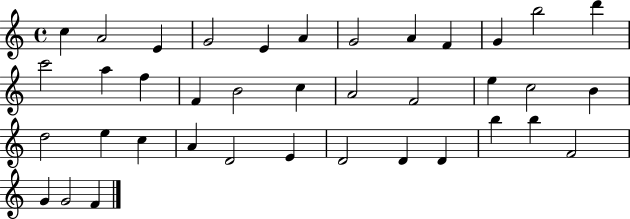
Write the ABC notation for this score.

X:1
T:
M:C
L:1/8
K:C
c2 A4 E2 | G4 E2 A2 | G4 A2 F2 | G2 b4 d'2 |
c'4 a2 f2 | F2 B4 c2 | A4 F4 | e2 c4 B2 |
d4 e2 c2 | A2 D4 E2 | D4 D2 D2 | b2 b2 F4 |
G2 G4 F2 |]